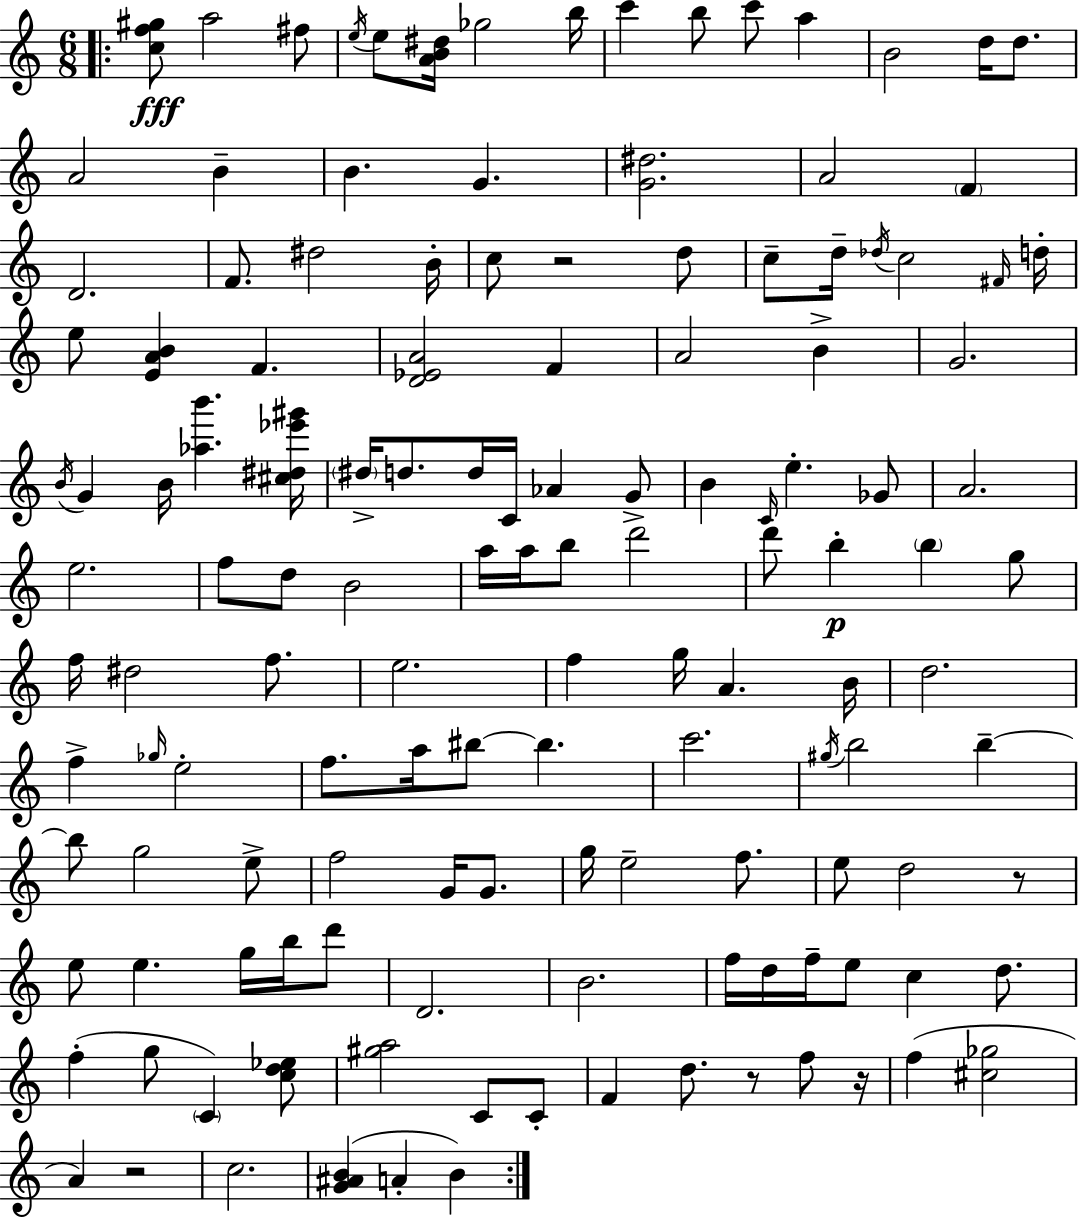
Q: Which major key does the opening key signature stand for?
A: C major